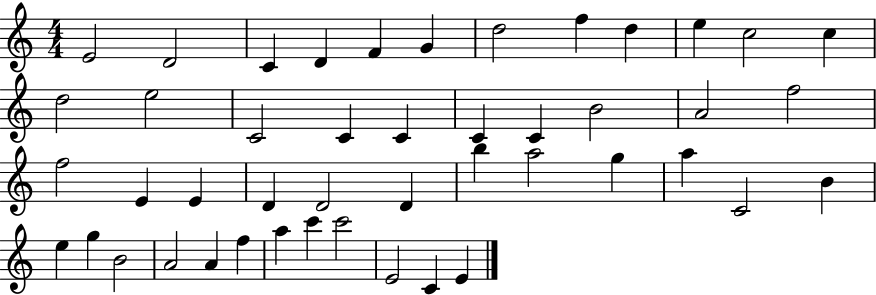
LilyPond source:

{
  \clef treble
  \numericTimeSignature
  \time 4/4
  \key c \major
  e'2 d'2 | c'4 d'4 f'4 g'4 | d''2 f''4 d''4 | e''4 c''2 c''4 | \break d''2 e''2 | c'2 c'4 c'4 | c'4 c'4 b'2 | a'2 f''2 | \break f''2 e'4 e'4 | d'4 d'2 d'4 | b''4 a''2 g''4 | a''4 c'2 b'4 | \break e''4 g''4 b'2 | a'2 a'4 f''4 | a''4 c'''4 c'''2 | e'2 c'4 e'4 | \break \bar "|."
}